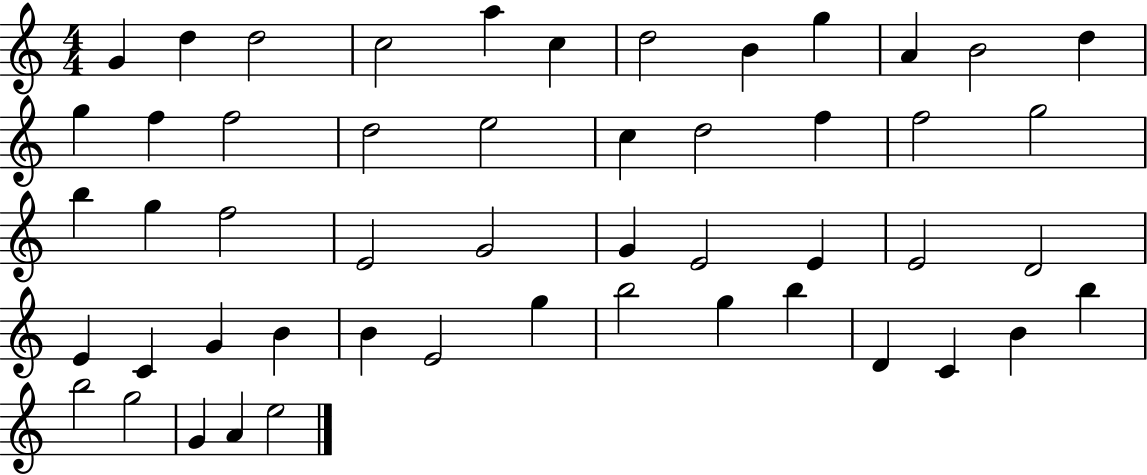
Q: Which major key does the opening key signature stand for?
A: C major